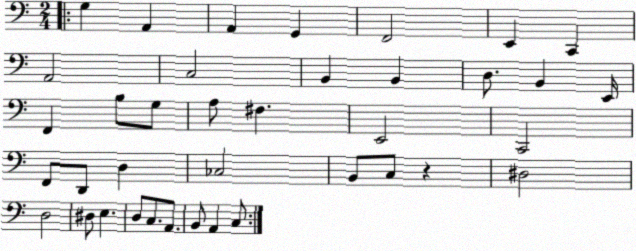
X:1
T:
M:2/4
L:1/8
K:C clef=bass
|: G,2 A,,2 | A,,2 G,,2 | F,,4 | E,,2 C,,2 |
A,,4 | C,4 | B,,2 B,,2 | D,3/2 B,,2 E,,/2 |
F,,2 B, G, | A, ^F,3 | E,,4 | C,,4 |
F,, D,, D,2 | _C,4 | B,, C, z2 | ^D,4 |
D,4 | ^D, E,3 | D, C,3/2 A,,3/2 | B,, A,,2 C, :|